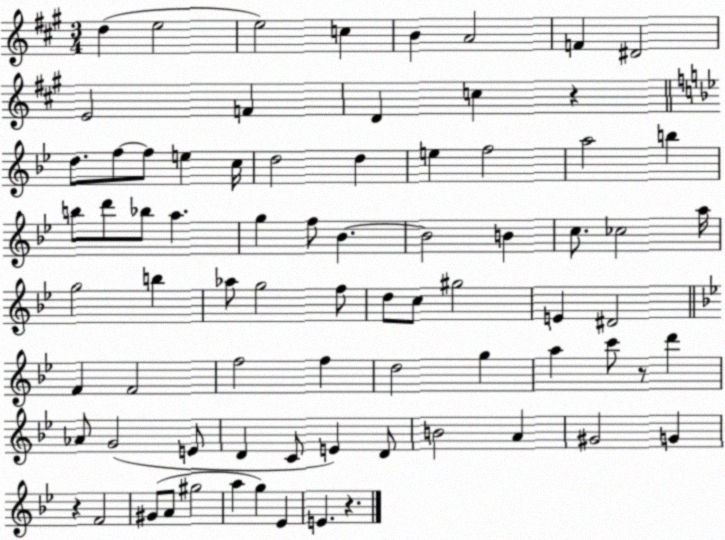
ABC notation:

X:1
T:
M:3/4
L:1/8
K:A
(d2 e4 | e4) =c2 | B2 A4 | =F2 ^D4 |
E4 =F2 | D2 =c2 z2 ||
K:Bb
d3/2 f- f =e2 c/2 | d4 d2 | =e2 f4 | a4 =b2 |
=b d' _b a3 | g2 f B3- | B4 =B2 | c3/2 _c4 a/2 |
g4 =b2 | _a g4 f | d c ^g4 | =E2 ^D4 ||
K:Gm
F2 F4 | f4 f2 | d4 g2 | a2 c' z d'2 |
_A (G4 =E | D2 C =E2) D | =B4 A2 | ^G4 =G2 |
z2 F4 | (^G A ^g4 | a2 g2) E2 | =E3 z3 |]